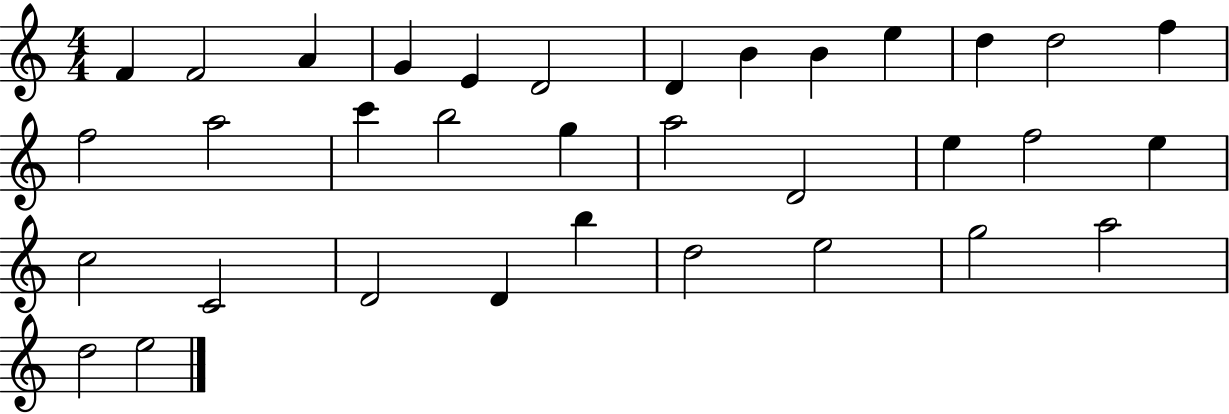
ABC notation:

X:1
T:
M:4/4
L:1/8
K:C
F2 F4 A2 | G2 E2 D4 | D2 B2 B2 e2 | d2 d4 f2 |
f4 a4 | c'2 b4 g2 | a4 D4 | e2 f4 e2 |
c4 C4 | D4 D2 b2 | d4 e4 | g4 a4 |
d4 e4 |]